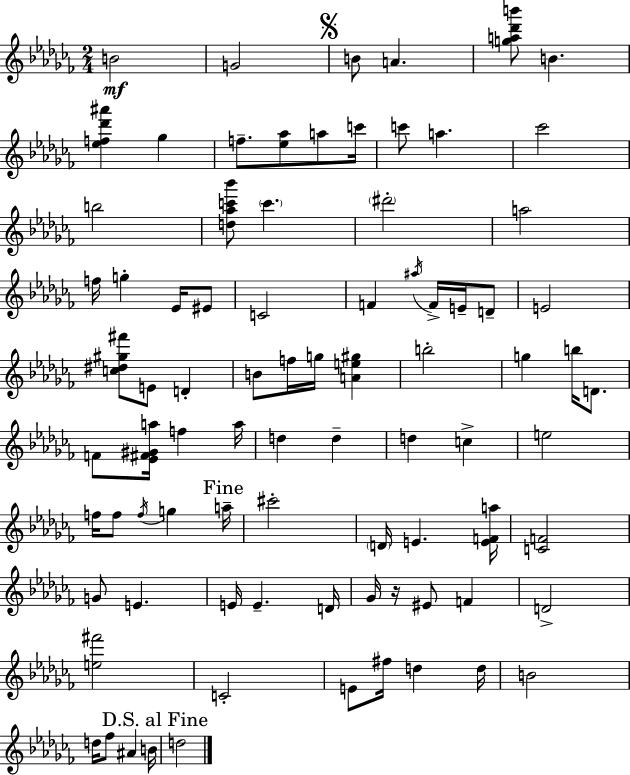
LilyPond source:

{
  \clef treble
  \numericTimeSignature
  \time 2/4
  \key aes \minor
  b'2\mf | g'2 | \mark \markup { \musicglyph "scripts.segno" } b'8 a'4. | <g'' a'' des''' b'''>8 b'4. | \break <ees'' f'' des''' ais'''>4 ges''4 | f''8.-- <ees'' aes''>8 a''8 c'''16 | c'''8 a''4. | ces'''2 | \break b''2 | <d'' aes'' c''' bes'''>8 \parenthesize c'''4. | \parenthesize dis'''2-. | a''2 | \break f''16 g''4-. ees'16 eis'8 | c'2 | f'4 \acciaccatura { ais''16 } f'16-> e'16-- d'8-- | e'2 | \break <c'' dis'' gis'' fis'''>8 e'8 d'4-. | b'8 f''16 g''16 <a' e'' gis''>4 | b''2-. | g''4 b''16 d'8. | \break f'8 <ees' fis' gis' a''>16 f''4 a''16 | d''4 d''4-- | d''4 c''4-> | e''2 | \break f''16 f''8 \acciaccatura { f''16 } g''4 a''16-- | \once \override Score.RehearsalMark.break-visibility = #begin-of-line-invisible \once \override Score.RehearsalMark.self-alignment-X = #RIGHT \mark "Fine" cis'''2-. | \parenthesize d'16 e'4. <e' f' a''>16 | <c' f'>2 | \break g'8 e'4. | e'16 e'4.-- d'16 | ges'16 r16 eis'8 f'4 | d'2-> | \break <e'' fis'''>2 | c'2-. | e'8 fis''16 d''4 d''16 | b'2 | \break d''16 fes''8 ais'4 b'16 | d''2 | \once \override Score.RehearsalMark.break-visibility = #begin-of-line-invisible \once \override Score.RehearsalMark.self-alignment-X = #RIGHT \mark "D.S. al Fine" \bar "|."
}